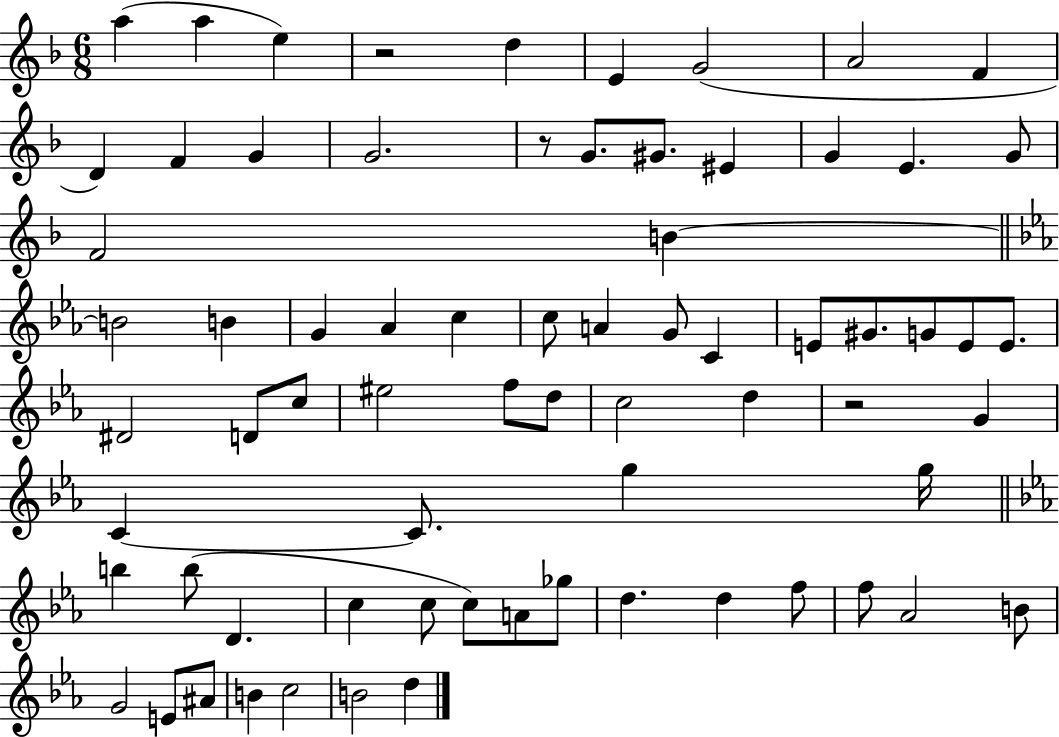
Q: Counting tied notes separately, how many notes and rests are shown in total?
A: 71